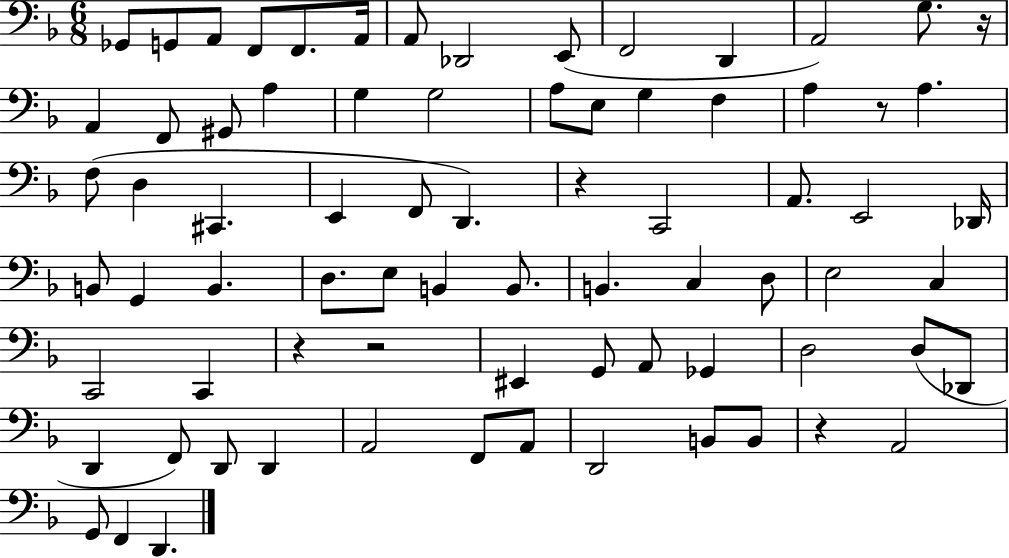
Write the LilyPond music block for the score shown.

{
  \clef bass
  \numericTimeSignature
  \time 6/8
  \key f \major
  ges,8 g,8 a,8 f,8 f,8. a,16 | a,8 des,2 e,8( | f,2 d,4 | a,2) g8. r16 | \break a,4 f,8 gis,8 a4 | g4 g2 | a8 e8 g4 f4 | a4 r8 a4. | \break f8( d4 cis,4. | e,4 f,8 d,4.) | r4 c,2 | a,8. e,2 des,16 | \break b,8 g,4 b,4. | d8. e8 b,4 b,8. | b,4. c4 d8 | e2 c4 | \break c,2 c,4 | r4 r2 | eis,4 g,8 a,8 ges,4 | d2 d8( des,8 | \break d,4 f,8) d,8 d,4 | a,2 f,8 a,8 | d,2 b,8 b,8 | r4 a,2 | \break g,8 f,4 d,4. | \bar "|."
}